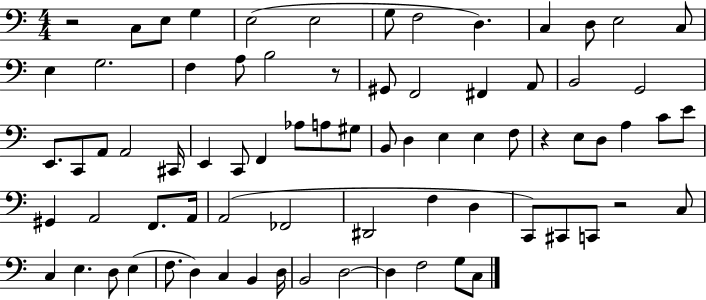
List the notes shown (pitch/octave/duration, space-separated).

R/h C3/e E3/e G3/q E3/h E3/h G3/e F3/h D3/q. C3/q D3/e E3/h C3/e E3/q G3/h. F3/q A3/e B3/h R/e G#2/e F2/h F#2/q A2/e B2/h G2/h E2/e. C2/e A2/e A2/h C#2/s E2/q C2/e F2/q Ab3/e A3/e G#3/e B2/e D3/q E3/q E3/q F3/e R/q E3/e D3/e A3/q C4/e E4/e G#2/q A2/h F2/e. A2/s A2/h Fb2/h D#2/h F3/q D3/q C2/e C#2/e C2/e R/h C3/e C3/q E3/q. D3/e E3/q F3/e. D3/q C3/q B2/q D3/s B2/h D3/h D3/q F3/h G3/e C3/e